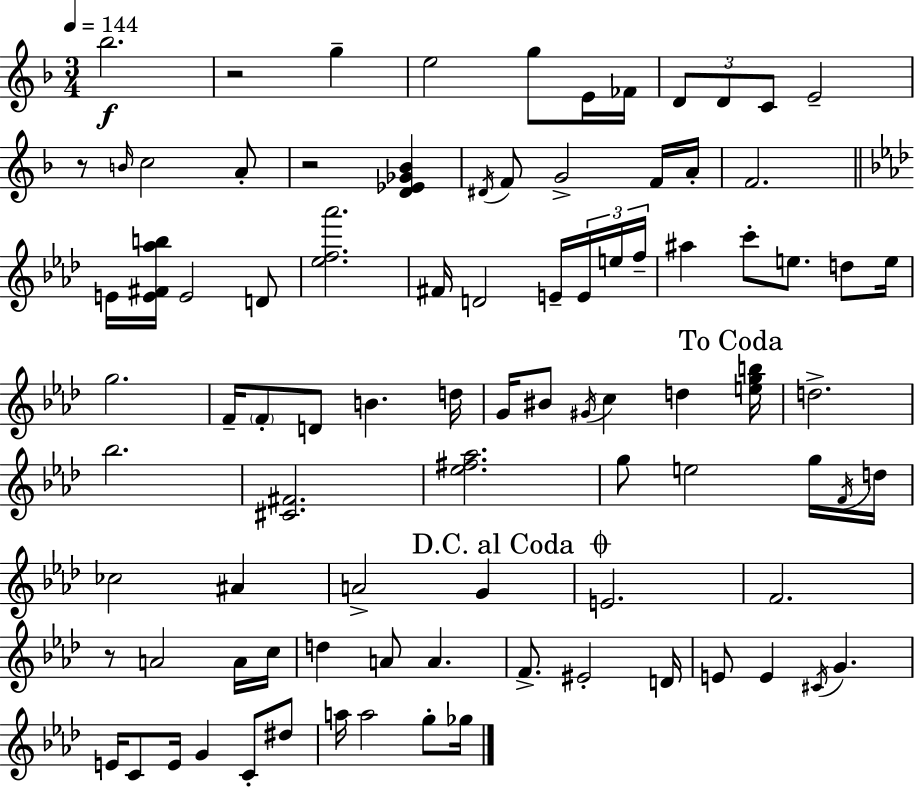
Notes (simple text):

Bb5/h. R/h G5/q E5/h G5/e E4/s Fb4/s 3(D4/e D4/e C4/e) E4/h R/e {B4/s} C5/h A4/e R/h [D4,Eb4,Gb4,Bb4]/q {D#4/s} F4/e G4/h F4/s A4/s F4/h. E4/s [E4,F#4,Ab5,B5]/s E4/h D4/e [Eb5,F5,Ab6]/h. F#4/s D4/h E4/s 3(E4/s E5/s F5/s) A#5/q C6/e E5/e. D5/e E5/s G5/h. F4/s F4/e D4/e B4/q. D5/s G4/s B#4/e {G#4/s} C5/q D5/q [E5,G5,B5]/s D5/h. Bb5/h. [C#4,F#4]/h. [Eb5,F#5,Ab5]/h. G5/e E5/h G5/s {F4/s} D5/s Cb5/h A#4/q A4/h G4/q E4/h. F4/h. R/e A4/h A4/s C5/s D5/q A4/e A4/q. F4/e. E#4/h D4/s E4/e E4/q {C#4/s} G4/q. E4/s C4/e E4/s G4/q C4/e D#5/e A5/s A5/h G5/e Gb5/s